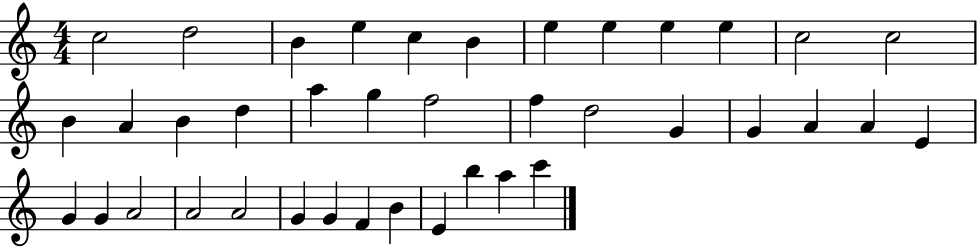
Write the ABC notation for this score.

X:1
T:
M:4/4
L:1/8
K:C
c4 d4 | B2 e2 c2 B2 | e2 e2 e2 e2 | c4 c4 |
B2 A2 B2 d2 | a2 g2 f4 | f2 d4 G2 | G2 A2 A2 E2 |
G2 G2 A4 | A4 A4 | G2 G2 F2 B2 | E2 b2 a2 c'2 |]